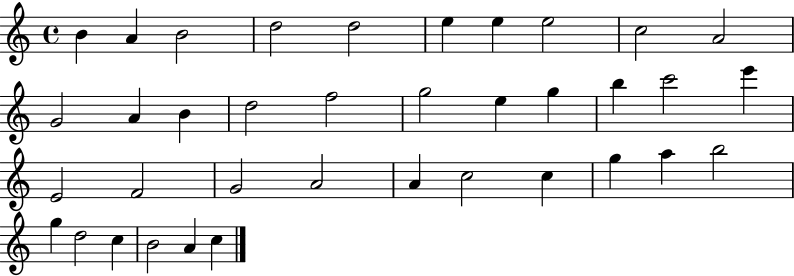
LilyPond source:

{
  \clef treble
  \time 4/4
  \defaultTimeSignature
  \key c \major
  b'4 a'4 b'2 | d''2 d''2 | e''4 e''4 e''2 | c''2 a'2 | \break g'2 a'4 b'4 | d''2 f''2 | g''2 e''4 g''4 | b''4 c'''2 e'''4 | \break e'2 f'2 | g'2 a'2 | a'4 c''2 c''4 | g''4 a''4 b''2 | \break g''4 d''2 c''4 | b'2 a'4 c''4 | \bar "|."
}